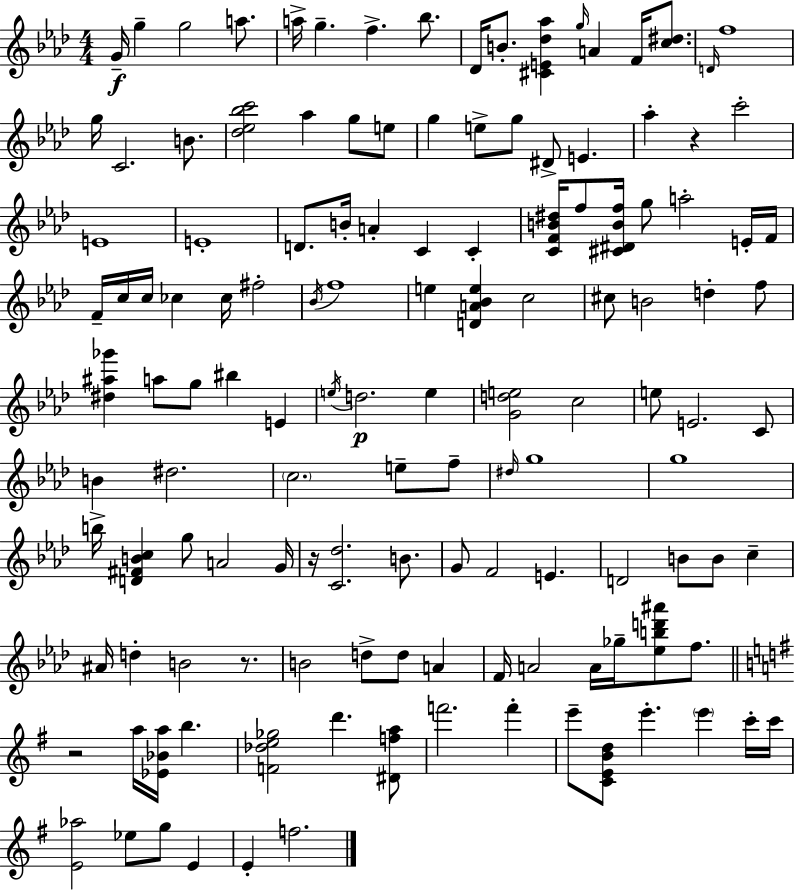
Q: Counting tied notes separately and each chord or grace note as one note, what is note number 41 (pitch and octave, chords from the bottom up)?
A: [C#4,D#4,B4,F5]